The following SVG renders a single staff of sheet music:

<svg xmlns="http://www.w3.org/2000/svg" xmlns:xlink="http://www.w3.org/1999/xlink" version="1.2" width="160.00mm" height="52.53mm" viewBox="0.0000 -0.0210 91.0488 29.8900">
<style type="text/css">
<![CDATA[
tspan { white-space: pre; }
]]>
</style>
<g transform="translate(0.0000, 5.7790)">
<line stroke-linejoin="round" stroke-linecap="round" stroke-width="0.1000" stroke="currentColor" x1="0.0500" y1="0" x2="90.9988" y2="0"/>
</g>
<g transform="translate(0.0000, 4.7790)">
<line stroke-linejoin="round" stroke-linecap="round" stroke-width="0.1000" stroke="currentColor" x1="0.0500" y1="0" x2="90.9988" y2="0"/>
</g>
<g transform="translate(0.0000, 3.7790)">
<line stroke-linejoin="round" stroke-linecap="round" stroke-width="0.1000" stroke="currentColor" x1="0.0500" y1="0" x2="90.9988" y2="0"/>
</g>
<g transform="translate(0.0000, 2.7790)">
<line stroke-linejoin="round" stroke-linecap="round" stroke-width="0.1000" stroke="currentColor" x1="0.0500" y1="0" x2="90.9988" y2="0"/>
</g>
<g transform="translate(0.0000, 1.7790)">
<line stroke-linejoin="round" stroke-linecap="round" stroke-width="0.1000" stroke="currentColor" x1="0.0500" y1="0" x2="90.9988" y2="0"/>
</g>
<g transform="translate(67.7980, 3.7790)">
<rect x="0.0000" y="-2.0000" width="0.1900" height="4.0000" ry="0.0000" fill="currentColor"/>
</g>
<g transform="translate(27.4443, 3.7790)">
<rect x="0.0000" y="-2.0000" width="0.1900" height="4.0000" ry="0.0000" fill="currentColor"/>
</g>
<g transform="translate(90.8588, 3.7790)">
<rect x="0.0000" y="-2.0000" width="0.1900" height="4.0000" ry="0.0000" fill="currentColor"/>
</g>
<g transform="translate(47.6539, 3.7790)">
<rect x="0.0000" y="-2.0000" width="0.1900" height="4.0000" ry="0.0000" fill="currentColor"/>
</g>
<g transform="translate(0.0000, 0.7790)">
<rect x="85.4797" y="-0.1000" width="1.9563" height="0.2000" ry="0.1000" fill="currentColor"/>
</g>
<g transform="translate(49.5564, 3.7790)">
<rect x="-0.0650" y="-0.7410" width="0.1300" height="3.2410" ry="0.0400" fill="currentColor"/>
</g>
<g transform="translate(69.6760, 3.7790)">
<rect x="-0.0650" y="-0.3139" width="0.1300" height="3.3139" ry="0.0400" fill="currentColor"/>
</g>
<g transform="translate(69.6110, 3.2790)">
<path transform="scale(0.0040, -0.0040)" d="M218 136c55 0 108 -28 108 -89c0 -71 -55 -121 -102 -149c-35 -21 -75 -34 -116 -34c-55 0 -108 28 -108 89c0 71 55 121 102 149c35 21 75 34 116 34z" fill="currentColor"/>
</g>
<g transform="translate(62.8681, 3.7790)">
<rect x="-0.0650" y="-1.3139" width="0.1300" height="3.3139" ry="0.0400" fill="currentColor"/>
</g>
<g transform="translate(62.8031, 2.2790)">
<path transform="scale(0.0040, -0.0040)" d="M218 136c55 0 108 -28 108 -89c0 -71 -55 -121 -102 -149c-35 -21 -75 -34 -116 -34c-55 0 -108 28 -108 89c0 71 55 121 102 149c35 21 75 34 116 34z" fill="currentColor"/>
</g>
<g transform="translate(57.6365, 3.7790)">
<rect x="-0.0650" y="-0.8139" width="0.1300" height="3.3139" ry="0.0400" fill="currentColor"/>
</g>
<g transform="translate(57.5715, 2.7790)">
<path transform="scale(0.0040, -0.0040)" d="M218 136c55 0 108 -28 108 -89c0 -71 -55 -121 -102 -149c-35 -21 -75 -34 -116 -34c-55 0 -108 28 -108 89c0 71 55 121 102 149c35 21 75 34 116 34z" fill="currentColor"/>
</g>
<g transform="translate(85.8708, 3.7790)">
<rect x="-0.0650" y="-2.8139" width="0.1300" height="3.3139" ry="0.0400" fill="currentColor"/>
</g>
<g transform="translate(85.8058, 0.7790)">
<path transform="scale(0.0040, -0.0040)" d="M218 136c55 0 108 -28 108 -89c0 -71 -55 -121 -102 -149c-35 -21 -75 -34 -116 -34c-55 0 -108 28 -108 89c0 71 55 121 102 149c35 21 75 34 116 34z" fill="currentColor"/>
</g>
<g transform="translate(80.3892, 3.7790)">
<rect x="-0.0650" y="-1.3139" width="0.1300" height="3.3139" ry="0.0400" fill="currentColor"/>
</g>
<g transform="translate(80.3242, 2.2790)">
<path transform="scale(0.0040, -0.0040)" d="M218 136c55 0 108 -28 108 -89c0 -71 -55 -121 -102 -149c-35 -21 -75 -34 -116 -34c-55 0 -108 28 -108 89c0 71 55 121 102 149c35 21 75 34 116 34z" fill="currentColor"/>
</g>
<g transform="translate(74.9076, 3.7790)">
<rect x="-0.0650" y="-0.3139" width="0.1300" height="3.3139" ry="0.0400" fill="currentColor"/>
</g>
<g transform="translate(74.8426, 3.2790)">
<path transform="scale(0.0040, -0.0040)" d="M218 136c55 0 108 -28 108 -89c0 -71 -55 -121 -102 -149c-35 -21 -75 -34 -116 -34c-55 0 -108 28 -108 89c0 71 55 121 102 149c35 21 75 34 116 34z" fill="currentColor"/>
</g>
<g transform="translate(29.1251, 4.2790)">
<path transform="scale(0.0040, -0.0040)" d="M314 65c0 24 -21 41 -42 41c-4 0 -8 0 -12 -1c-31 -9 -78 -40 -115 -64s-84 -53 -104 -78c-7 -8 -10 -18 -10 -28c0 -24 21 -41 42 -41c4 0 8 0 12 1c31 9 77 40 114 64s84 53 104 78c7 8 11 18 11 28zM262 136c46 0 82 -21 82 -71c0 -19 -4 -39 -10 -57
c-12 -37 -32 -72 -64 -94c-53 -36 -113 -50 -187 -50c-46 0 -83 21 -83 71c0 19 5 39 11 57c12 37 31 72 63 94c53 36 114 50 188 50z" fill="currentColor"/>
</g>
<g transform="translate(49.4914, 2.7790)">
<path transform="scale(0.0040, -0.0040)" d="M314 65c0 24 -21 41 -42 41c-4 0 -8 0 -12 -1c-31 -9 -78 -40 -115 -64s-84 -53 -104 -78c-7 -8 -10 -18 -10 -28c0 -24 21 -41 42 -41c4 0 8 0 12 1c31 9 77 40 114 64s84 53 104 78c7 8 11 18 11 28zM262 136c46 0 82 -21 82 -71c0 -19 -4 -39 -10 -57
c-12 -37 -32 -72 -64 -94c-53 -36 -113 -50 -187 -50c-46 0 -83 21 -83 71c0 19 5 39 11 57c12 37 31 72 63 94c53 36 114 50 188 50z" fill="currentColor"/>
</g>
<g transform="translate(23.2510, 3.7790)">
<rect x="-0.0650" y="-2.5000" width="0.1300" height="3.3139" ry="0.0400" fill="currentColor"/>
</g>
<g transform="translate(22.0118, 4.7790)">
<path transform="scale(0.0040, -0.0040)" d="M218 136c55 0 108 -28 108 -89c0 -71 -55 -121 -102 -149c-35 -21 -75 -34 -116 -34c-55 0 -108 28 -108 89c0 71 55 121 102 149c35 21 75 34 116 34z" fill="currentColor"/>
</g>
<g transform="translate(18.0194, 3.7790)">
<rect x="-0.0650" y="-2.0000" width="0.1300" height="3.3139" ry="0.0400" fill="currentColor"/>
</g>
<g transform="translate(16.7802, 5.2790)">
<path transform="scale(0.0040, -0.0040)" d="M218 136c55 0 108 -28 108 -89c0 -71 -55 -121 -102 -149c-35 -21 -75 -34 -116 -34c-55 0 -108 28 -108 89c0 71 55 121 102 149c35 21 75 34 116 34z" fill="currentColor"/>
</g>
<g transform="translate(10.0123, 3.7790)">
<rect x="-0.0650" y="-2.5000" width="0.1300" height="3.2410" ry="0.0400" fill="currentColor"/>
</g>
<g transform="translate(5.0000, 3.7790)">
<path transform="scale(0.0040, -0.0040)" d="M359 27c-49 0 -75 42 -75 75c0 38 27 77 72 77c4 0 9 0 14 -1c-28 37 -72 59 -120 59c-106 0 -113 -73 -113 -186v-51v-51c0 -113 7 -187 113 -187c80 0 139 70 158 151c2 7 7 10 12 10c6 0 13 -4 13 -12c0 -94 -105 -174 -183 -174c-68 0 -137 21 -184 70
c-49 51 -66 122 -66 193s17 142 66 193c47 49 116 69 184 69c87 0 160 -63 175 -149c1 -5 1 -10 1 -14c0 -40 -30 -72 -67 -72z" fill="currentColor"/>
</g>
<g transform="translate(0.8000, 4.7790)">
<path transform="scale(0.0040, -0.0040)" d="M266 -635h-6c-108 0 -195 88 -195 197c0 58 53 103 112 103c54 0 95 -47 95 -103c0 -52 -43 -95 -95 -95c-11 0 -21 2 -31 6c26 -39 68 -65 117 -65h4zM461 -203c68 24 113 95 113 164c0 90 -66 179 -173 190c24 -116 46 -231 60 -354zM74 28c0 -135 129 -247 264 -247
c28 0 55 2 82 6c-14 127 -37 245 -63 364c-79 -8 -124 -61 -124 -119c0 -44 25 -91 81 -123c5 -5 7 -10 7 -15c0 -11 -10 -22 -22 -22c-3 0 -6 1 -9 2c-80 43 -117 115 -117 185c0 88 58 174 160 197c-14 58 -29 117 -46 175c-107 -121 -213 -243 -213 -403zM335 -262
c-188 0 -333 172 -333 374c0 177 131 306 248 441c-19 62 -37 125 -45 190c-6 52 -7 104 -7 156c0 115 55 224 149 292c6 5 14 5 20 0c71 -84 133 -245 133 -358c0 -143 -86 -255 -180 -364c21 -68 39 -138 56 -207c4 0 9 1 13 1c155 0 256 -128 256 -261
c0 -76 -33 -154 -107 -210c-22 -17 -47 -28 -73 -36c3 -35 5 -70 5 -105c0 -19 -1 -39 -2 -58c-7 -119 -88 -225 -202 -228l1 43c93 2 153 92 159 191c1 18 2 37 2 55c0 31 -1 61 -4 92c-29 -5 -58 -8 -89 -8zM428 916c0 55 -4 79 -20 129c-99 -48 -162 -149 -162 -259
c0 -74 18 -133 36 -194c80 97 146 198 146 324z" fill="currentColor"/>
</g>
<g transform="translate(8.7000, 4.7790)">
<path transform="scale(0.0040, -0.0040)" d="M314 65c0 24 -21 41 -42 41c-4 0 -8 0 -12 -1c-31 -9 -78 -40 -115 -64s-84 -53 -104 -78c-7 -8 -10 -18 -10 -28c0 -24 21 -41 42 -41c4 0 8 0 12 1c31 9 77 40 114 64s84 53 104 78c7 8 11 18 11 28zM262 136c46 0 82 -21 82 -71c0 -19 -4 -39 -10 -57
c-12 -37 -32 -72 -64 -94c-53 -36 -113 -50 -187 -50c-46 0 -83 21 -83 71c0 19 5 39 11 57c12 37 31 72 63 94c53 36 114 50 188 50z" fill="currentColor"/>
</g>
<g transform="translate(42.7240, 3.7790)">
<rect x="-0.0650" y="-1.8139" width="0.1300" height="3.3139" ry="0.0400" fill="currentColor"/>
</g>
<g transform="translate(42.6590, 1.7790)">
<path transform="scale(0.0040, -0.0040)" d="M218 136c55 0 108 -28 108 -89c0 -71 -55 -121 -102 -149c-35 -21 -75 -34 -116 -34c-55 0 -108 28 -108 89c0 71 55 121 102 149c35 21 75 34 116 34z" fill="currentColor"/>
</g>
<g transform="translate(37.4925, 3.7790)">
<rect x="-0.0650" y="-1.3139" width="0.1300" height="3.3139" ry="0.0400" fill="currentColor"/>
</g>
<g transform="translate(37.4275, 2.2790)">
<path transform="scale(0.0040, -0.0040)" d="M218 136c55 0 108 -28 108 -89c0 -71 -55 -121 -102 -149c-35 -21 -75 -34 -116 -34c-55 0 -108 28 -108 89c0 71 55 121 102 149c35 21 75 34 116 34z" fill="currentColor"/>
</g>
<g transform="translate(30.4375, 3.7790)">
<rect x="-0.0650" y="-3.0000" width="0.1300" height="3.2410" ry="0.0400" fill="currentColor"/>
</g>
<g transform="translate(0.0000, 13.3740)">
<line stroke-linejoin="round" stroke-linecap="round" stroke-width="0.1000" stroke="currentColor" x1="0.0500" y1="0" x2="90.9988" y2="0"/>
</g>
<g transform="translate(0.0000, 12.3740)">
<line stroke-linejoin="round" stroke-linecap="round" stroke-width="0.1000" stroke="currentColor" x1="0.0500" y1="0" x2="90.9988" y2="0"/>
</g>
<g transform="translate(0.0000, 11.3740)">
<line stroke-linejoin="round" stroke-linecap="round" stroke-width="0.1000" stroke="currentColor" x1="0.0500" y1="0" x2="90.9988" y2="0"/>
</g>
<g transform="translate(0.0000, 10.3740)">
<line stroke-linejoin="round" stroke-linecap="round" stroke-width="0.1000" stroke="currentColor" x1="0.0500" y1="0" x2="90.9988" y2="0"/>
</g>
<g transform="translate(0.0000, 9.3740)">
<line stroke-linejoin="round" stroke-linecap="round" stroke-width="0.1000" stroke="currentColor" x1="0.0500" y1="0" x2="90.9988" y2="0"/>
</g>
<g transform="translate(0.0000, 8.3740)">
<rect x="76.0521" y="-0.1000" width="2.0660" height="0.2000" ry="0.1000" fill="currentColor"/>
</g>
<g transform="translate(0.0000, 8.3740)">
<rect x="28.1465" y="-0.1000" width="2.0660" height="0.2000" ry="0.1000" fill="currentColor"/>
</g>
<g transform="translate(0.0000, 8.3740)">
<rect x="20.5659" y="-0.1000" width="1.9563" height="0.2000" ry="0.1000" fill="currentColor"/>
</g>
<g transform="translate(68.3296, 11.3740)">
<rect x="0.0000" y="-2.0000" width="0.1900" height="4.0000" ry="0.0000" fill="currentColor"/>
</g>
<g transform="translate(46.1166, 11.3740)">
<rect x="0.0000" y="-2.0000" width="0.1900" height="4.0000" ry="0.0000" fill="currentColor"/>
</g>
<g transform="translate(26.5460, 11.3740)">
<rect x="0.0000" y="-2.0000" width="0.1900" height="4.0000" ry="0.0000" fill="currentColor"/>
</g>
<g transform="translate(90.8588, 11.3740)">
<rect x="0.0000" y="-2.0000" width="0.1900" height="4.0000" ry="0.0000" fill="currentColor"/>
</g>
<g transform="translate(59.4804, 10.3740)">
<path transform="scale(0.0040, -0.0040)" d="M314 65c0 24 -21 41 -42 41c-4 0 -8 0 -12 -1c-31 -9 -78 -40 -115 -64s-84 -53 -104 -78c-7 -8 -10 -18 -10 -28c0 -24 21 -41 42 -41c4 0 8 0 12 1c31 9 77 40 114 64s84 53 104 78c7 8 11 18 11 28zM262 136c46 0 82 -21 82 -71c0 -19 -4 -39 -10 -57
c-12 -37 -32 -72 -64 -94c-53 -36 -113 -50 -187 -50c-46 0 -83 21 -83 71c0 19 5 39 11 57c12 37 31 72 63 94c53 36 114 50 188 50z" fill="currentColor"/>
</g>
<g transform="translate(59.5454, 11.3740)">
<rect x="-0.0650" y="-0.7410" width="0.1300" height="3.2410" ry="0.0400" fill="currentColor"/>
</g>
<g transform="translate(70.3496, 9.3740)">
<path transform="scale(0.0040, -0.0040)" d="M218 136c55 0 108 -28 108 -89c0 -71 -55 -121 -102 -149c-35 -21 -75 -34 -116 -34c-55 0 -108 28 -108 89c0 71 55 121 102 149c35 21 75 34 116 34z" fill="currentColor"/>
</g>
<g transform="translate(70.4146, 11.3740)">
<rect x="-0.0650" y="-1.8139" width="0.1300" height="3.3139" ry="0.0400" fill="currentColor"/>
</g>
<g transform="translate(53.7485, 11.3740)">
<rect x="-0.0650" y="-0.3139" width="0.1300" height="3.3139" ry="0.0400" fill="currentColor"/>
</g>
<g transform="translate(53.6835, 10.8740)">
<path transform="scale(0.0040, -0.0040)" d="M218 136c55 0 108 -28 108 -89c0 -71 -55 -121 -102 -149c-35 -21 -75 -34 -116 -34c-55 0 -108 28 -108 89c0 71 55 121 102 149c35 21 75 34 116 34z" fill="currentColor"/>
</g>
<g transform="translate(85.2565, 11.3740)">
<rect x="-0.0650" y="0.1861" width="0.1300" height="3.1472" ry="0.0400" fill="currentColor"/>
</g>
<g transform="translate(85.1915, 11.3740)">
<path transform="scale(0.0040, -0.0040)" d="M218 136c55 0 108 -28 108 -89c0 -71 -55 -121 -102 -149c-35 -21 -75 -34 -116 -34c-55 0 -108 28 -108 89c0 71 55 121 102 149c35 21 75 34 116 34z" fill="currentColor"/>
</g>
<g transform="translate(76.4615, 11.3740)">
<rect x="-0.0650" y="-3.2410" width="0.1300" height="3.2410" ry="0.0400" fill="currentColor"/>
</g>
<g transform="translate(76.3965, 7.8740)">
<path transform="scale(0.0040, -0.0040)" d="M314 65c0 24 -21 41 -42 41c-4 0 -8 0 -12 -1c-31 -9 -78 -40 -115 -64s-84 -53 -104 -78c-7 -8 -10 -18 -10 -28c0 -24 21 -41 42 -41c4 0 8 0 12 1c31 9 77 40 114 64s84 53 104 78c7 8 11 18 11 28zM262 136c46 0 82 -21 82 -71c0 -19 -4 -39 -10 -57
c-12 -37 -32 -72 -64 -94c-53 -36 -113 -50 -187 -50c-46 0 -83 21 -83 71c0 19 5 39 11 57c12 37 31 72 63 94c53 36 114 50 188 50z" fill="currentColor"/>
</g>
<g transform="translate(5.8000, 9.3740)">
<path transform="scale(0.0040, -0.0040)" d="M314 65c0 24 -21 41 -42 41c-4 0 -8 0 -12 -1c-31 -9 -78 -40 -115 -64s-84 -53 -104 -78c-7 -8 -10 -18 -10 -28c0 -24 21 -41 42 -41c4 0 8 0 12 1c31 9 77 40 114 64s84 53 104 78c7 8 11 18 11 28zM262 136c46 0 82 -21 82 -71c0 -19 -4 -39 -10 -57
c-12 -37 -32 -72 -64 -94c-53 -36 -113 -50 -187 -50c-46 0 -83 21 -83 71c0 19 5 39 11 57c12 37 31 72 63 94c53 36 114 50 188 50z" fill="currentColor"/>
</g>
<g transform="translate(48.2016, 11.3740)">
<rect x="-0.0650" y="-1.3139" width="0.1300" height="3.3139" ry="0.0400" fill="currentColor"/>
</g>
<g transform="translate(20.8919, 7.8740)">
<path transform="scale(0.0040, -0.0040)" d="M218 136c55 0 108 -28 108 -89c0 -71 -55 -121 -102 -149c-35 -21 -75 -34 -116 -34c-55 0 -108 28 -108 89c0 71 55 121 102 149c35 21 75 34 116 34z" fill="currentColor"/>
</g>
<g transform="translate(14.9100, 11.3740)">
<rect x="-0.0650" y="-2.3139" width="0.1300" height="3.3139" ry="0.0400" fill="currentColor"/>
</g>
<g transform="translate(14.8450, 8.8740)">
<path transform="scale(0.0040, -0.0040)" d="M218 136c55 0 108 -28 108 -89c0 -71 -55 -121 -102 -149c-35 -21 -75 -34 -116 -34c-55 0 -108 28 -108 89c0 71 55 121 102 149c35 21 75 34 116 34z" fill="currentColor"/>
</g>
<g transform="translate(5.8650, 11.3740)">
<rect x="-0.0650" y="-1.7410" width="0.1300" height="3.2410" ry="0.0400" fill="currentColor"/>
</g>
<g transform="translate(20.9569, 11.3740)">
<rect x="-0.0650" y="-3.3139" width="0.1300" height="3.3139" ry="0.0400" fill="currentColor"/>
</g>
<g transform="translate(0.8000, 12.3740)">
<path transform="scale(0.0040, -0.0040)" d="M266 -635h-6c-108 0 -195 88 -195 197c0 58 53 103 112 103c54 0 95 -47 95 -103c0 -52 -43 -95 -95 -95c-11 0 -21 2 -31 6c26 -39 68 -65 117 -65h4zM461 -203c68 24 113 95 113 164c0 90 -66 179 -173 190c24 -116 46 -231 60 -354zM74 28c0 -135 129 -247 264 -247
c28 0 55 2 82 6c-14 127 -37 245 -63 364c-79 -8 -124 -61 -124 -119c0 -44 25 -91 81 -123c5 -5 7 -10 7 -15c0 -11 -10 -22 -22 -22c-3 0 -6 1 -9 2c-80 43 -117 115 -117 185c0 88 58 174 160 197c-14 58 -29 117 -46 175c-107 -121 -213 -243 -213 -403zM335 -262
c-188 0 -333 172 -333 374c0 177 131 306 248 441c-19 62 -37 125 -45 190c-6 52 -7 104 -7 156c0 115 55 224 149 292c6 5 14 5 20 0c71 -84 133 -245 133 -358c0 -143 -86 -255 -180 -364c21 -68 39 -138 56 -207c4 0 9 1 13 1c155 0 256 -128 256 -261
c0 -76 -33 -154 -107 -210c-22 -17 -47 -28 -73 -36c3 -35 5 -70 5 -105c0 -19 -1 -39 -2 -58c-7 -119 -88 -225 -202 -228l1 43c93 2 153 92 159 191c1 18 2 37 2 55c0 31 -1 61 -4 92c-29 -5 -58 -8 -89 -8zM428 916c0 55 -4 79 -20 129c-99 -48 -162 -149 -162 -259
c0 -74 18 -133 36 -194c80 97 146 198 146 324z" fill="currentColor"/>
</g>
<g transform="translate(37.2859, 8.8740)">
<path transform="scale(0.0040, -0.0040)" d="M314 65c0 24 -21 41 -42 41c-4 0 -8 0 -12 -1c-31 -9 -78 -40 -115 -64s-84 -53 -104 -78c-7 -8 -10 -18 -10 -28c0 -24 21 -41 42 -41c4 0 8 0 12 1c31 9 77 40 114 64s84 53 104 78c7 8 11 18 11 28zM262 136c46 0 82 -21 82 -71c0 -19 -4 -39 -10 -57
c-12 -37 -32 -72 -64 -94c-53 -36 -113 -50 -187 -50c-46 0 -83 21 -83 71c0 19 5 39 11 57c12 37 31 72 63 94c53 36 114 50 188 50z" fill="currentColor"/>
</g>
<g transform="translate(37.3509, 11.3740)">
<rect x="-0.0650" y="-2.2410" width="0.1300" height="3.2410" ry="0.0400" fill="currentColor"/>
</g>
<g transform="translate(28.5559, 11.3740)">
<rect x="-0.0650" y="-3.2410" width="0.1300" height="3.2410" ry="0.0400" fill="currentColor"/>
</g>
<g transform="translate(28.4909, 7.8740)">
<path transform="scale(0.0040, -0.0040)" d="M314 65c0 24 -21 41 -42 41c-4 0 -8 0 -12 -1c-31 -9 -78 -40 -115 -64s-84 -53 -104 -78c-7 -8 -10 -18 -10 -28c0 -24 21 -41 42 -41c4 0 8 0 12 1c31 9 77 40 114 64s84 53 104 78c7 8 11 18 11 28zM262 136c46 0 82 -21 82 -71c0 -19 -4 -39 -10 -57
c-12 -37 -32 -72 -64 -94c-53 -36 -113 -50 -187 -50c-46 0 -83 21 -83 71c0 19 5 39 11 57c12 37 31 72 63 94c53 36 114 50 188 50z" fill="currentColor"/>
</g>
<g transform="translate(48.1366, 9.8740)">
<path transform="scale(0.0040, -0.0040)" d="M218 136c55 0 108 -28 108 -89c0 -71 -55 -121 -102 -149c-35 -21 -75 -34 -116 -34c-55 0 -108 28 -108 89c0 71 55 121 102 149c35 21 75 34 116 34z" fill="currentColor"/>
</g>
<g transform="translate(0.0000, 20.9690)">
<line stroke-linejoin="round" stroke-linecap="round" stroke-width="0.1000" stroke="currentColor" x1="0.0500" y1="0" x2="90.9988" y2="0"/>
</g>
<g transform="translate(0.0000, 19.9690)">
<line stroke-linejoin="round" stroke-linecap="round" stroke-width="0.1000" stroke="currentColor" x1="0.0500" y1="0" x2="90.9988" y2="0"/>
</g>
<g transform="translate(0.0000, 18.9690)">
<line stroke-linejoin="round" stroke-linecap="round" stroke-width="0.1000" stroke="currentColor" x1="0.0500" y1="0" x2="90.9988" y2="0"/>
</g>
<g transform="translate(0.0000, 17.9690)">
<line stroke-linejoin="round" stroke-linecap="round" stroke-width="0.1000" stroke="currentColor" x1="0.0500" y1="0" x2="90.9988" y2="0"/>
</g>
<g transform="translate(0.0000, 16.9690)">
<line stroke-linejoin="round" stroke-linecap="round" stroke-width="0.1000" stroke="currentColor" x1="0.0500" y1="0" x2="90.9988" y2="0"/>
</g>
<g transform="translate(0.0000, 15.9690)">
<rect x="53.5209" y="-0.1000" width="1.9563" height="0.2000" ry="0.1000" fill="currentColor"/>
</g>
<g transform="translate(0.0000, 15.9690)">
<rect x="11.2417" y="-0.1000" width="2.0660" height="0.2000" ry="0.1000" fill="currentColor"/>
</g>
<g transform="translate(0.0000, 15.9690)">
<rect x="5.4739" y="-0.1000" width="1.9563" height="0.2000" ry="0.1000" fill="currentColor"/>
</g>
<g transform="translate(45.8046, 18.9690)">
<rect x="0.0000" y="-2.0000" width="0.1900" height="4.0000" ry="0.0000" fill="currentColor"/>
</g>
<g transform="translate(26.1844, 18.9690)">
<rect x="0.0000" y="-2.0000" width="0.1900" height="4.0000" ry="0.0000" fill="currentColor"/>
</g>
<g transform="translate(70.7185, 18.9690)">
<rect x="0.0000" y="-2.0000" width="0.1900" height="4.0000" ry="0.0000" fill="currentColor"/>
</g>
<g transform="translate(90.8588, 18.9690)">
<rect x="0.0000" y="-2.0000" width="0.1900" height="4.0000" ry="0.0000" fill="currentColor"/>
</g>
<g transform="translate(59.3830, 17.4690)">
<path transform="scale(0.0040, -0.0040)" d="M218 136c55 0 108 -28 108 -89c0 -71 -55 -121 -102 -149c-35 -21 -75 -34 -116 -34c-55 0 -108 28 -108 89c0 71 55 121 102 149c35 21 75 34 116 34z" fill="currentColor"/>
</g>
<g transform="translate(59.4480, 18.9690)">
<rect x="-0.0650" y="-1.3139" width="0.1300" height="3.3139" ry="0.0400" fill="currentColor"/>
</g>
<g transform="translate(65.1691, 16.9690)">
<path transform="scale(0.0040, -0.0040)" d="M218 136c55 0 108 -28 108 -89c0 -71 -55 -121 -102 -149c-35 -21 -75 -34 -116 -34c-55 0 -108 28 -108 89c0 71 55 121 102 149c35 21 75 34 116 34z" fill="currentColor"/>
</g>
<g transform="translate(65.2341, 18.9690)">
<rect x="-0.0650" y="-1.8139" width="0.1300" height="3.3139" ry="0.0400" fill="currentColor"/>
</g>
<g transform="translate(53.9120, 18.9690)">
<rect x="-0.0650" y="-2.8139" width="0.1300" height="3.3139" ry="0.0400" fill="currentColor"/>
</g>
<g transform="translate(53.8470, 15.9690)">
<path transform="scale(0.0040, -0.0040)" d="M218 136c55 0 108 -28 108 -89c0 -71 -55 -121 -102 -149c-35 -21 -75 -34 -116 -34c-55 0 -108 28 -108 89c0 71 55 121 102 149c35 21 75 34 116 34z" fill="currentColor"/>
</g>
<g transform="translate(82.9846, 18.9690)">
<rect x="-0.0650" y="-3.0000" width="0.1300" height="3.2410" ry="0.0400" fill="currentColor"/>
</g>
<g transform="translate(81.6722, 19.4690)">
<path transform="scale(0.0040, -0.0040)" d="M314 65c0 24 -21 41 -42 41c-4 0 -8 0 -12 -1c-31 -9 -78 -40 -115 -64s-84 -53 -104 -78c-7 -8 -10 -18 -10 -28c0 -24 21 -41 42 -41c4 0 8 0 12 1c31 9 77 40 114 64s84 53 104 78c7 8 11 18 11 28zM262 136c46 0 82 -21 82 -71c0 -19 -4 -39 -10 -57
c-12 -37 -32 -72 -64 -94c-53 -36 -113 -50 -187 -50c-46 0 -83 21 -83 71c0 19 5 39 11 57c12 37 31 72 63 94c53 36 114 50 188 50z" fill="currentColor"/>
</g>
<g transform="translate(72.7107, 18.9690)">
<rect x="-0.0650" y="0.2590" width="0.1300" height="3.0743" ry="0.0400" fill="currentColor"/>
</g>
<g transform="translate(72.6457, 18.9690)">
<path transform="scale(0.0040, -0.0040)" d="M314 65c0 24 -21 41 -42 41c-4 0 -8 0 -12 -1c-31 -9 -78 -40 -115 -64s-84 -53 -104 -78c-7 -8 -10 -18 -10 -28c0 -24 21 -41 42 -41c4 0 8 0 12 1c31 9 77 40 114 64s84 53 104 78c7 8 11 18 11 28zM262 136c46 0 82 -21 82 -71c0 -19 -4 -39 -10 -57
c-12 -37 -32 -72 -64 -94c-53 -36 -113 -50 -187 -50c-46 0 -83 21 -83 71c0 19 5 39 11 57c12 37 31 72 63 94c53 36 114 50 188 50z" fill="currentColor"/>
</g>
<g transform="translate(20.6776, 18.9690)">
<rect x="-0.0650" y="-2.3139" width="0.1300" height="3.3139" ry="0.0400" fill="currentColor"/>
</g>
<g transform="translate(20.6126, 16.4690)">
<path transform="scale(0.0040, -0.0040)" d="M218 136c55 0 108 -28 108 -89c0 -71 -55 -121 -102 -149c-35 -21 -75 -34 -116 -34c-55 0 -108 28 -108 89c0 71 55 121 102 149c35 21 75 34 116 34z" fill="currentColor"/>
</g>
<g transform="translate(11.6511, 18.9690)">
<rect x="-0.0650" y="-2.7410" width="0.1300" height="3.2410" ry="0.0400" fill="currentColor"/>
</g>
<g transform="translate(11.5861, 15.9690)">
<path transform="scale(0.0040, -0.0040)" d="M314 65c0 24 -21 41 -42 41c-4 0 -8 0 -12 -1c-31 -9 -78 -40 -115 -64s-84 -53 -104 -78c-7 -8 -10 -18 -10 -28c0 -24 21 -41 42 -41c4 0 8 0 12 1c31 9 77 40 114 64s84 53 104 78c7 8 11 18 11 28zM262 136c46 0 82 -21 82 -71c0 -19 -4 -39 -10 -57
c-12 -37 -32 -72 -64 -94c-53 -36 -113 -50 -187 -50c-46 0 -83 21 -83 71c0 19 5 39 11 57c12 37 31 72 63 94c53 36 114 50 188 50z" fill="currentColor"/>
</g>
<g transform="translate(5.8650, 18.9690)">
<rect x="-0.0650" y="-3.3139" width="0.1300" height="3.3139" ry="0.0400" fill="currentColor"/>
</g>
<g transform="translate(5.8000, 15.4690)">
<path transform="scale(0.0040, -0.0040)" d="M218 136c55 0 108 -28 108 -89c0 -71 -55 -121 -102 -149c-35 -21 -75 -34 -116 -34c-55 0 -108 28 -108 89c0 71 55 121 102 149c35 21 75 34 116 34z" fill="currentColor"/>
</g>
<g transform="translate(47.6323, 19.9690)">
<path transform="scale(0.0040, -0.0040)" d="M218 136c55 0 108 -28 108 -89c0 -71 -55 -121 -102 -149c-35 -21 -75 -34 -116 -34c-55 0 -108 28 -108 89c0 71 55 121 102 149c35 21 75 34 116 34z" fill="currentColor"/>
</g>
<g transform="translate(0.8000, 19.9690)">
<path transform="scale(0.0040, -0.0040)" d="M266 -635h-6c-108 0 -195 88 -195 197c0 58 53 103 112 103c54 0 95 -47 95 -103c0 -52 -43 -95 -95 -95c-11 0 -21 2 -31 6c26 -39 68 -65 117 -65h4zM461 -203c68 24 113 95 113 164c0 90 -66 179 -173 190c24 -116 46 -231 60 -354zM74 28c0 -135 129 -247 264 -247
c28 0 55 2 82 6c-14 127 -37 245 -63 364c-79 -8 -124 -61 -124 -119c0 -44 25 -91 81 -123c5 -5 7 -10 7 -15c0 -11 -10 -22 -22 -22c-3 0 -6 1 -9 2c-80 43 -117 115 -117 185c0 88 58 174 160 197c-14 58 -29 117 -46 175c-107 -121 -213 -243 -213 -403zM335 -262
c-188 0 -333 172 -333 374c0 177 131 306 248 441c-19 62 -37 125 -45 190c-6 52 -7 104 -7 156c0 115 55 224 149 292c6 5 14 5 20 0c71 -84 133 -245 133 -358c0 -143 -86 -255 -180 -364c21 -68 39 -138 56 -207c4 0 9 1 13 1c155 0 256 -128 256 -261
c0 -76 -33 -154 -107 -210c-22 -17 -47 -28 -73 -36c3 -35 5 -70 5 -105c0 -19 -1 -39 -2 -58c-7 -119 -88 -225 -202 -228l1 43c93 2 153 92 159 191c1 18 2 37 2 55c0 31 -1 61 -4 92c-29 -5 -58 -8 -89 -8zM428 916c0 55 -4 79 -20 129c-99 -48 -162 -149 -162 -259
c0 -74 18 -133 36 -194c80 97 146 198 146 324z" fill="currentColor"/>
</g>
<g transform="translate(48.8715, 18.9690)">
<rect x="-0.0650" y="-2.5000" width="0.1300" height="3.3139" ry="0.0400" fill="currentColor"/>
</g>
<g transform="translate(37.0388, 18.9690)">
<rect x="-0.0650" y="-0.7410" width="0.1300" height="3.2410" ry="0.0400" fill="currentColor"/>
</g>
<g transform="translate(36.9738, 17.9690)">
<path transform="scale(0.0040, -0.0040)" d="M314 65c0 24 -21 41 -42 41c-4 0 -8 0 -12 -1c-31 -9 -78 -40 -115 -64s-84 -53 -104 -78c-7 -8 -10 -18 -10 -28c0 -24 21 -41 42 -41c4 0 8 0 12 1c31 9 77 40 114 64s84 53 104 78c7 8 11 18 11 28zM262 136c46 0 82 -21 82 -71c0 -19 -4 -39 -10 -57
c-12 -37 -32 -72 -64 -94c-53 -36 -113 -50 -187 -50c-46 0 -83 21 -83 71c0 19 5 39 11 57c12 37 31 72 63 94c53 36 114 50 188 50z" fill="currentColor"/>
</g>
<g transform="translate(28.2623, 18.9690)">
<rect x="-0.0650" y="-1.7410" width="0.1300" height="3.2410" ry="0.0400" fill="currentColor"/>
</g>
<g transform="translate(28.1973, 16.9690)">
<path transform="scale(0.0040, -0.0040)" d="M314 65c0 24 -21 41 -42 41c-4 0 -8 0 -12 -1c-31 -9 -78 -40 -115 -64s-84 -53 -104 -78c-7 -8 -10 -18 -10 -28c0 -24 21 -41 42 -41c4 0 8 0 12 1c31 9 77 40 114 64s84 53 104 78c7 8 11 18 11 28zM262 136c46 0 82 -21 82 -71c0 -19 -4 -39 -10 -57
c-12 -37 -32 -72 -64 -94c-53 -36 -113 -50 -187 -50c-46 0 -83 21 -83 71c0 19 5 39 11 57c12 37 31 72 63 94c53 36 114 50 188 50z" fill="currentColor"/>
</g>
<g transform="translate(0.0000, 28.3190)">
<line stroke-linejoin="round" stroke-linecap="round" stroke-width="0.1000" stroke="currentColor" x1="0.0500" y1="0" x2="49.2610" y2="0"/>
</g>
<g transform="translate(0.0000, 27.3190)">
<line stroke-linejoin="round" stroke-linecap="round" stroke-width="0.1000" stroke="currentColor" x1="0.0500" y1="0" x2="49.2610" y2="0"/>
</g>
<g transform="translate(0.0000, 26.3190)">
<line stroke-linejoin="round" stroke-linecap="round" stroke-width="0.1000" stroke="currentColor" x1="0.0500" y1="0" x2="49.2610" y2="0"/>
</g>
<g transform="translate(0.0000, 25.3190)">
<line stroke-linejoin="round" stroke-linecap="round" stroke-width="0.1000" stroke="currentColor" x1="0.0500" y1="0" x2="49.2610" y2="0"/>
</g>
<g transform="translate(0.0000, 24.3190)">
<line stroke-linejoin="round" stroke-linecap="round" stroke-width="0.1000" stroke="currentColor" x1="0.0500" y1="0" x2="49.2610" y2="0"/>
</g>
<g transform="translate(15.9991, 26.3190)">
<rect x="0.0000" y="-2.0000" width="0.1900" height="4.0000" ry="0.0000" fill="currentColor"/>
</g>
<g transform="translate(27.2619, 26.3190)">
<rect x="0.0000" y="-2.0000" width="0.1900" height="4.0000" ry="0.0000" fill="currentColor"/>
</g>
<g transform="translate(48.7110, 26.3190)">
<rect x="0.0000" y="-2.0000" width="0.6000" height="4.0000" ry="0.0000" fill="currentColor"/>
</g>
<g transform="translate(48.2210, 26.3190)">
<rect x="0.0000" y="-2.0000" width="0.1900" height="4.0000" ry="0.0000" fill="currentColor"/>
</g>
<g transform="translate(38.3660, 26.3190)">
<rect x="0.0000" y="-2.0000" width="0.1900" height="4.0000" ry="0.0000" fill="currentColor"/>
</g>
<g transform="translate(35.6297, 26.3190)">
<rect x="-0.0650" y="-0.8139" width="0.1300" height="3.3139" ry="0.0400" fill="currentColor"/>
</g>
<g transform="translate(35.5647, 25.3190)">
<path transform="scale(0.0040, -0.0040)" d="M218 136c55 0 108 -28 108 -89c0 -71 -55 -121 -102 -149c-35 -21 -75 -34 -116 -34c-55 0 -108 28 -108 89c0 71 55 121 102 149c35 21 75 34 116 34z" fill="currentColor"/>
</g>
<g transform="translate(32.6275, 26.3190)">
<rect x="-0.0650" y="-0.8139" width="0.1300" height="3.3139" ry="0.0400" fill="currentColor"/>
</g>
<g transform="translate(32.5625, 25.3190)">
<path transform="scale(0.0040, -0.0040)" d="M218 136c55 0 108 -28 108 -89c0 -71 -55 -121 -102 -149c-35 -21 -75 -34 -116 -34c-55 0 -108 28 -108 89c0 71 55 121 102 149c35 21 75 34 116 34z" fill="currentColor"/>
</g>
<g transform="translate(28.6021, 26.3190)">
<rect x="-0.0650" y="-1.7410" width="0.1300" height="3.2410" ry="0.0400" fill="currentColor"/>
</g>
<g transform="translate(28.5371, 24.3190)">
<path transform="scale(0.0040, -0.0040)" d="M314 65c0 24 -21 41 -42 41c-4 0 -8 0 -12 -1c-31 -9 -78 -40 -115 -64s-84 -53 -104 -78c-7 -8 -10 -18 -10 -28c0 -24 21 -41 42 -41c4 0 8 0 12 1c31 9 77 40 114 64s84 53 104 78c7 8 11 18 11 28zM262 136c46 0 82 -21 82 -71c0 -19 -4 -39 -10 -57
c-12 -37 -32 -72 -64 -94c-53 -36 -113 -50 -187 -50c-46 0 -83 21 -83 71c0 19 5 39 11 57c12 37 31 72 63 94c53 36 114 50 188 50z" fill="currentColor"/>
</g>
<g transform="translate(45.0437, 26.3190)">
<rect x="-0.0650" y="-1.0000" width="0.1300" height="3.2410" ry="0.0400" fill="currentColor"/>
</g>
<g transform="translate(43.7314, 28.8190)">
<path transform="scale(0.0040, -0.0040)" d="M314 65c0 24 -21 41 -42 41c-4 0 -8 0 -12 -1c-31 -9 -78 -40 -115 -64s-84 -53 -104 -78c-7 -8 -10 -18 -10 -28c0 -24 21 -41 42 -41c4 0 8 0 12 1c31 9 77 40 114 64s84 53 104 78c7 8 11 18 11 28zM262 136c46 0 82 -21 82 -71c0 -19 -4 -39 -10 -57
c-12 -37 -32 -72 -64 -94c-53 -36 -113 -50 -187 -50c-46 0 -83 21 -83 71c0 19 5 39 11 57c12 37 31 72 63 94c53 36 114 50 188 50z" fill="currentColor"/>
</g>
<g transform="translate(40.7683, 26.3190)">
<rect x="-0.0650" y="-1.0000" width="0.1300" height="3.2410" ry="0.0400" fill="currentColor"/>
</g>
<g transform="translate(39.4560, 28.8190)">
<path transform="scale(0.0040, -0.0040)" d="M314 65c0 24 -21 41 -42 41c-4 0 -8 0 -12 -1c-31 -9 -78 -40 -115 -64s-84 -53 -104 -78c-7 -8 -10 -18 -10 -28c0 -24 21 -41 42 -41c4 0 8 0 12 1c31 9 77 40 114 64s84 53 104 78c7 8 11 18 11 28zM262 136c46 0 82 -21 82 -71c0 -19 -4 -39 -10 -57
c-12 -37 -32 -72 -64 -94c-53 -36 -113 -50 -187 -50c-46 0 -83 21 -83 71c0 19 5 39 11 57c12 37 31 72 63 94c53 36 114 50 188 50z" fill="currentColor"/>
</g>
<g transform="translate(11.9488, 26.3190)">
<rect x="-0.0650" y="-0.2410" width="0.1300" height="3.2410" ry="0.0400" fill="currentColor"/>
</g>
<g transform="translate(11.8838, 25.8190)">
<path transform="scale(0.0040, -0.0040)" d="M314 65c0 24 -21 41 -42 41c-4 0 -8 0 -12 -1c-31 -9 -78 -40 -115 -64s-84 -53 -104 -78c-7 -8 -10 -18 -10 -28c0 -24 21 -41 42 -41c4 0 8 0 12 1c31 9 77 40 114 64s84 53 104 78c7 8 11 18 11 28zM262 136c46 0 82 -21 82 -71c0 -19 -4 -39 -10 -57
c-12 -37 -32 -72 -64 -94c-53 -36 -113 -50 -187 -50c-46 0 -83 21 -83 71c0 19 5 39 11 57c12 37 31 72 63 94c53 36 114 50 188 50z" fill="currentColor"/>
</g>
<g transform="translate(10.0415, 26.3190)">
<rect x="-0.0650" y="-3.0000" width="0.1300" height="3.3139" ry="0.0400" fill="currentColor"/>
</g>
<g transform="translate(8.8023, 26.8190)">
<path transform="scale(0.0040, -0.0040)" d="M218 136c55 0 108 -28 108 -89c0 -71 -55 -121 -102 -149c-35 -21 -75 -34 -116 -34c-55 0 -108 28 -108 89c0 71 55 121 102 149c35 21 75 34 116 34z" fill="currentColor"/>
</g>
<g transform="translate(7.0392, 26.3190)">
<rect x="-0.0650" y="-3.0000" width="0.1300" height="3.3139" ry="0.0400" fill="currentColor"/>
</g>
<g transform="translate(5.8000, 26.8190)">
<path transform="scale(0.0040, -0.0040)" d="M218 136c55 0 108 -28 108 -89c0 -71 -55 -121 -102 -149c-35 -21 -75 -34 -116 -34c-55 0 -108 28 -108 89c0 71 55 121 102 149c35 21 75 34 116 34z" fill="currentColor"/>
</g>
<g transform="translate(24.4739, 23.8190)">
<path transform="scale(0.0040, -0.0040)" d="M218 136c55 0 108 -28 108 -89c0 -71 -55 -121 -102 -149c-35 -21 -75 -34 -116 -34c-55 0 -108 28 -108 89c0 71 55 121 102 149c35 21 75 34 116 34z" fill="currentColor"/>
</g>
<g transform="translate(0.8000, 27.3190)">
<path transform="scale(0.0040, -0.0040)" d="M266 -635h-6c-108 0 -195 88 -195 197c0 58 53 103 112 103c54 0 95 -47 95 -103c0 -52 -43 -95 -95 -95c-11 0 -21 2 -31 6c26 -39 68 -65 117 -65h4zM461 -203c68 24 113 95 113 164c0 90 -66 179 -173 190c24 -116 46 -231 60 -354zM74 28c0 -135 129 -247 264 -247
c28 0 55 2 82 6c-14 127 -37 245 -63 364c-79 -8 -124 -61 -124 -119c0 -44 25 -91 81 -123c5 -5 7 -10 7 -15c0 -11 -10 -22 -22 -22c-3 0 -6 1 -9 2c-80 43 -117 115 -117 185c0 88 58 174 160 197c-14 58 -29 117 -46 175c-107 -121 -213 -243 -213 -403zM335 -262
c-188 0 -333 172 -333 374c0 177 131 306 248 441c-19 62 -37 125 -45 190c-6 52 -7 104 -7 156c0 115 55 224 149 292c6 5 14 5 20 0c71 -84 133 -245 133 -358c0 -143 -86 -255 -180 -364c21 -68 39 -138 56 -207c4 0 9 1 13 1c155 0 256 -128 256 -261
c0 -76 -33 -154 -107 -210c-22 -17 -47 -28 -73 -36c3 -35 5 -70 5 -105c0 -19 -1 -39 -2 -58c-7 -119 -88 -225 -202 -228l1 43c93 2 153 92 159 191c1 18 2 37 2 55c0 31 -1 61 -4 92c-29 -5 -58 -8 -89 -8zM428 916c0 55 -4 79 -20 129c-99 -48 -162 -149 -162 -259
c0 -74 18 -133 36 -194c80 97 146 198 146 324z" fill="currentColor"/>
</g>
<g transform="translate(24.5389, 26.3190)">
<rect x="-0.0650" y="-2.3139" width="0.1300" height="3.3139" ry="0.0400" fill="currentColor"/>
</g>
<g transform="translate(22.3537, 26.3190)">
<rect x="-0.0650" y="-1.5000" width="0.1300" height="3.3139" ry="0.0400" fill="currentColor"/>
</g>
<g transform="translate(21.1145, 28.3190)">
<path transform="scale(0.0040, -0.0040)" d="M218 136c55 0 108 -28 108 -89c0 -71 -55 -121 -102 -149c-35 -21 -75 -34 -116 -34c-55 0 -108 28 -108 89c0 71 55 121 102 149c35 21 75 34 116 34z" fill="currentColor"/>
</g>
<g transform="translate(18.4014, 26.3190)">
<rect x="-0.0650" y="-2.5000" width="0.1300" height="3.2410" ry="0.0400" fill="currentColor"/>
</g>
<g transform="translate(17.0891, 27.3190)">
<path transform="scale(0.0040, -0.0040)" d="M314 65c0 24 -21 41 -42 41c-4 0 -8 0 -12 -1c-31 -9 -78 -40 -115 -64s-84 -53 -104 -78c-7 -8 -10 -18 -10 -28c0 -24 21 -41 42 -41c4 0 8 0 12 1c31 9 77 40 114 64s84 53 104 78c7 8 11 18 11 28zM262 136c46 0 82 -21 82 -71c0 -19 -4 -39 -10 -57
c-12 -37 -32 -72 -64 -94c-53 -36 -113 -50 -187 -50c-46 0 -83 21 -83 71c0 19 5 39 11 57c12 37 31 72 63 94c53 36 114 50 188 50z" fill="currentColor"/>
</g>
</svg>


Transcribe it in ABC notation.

X:1
T:
M:C
L:1/8
K:C
G4 F2 G2 | A4 e2 f2 | d4 d2 e2 | c2 c2 e2 a2 |
f4 g2 b2 | b4 g4 | e2 c2 d4 | f2 b4 B2 |
b2 a4 g2 | f4 d4 | G2 a2 e2 f2 | B4 A4 |
A2 A2 c4 | G4 E2 g2 | f4 d2 d2 | D4 D4 |]